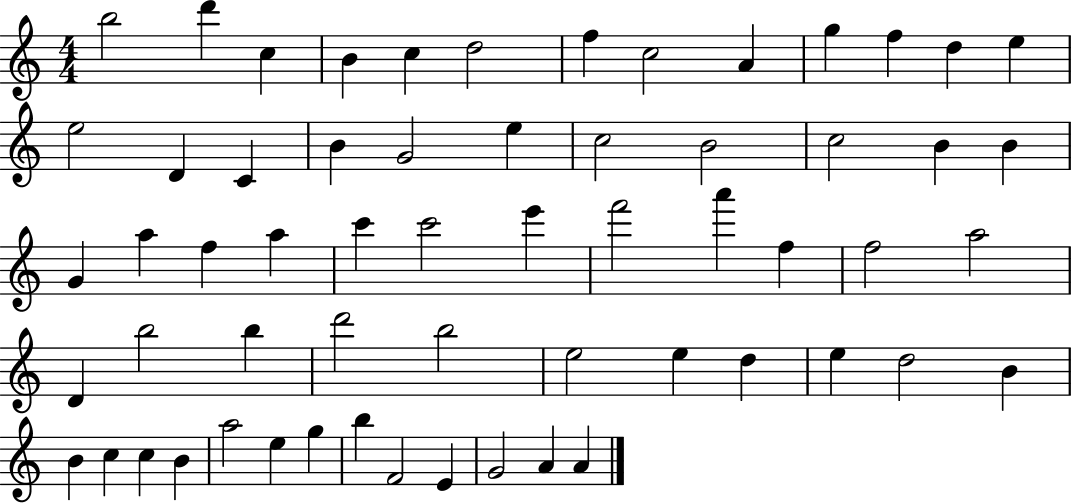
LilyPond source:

{
  \clef treble
  \numericTimeSignature
  \time 4/4
  \key c \major
  b''2 d'''4 c''4 | b'4 c''4 d''2 | f''4 c''2 a'4 | g''4 f''4 d''4 e''4 | \break e''2 d'4 c'4 | b'4 g'2 e''4 | c''2 b'2 | c''2 b'4 b'4 | \break g'4 a''4 f''4 a''4 | c'''4 c'''2 e'''4 | f'''2 a'''4 f''4 | f''2 a''2 | \break d'4 b''2 b''4 | d'''2 b''2 | e''2 e''4 d''4 | e''4 d''2 b'4 | \break b'4 c''4 c''4 b'4 | a''2 e''4 g''4 | b''4 f'2 e'4 | g'2 a'4 a'4 | \break \bar "|."
}